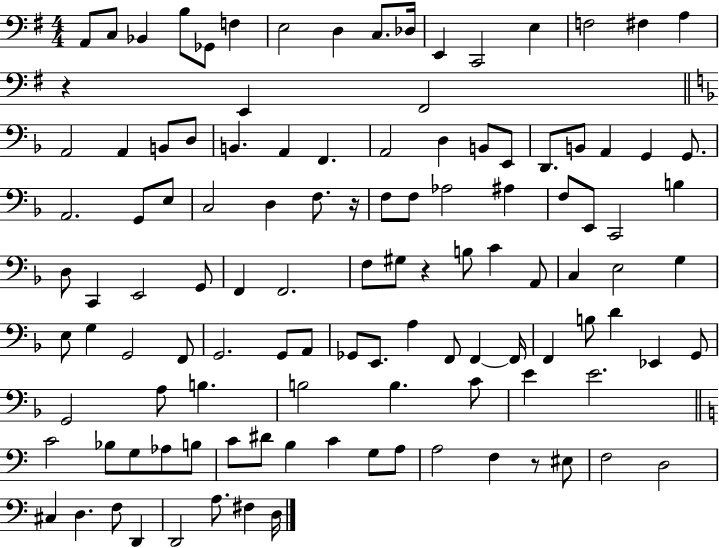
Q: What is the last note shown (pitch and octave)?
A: D3